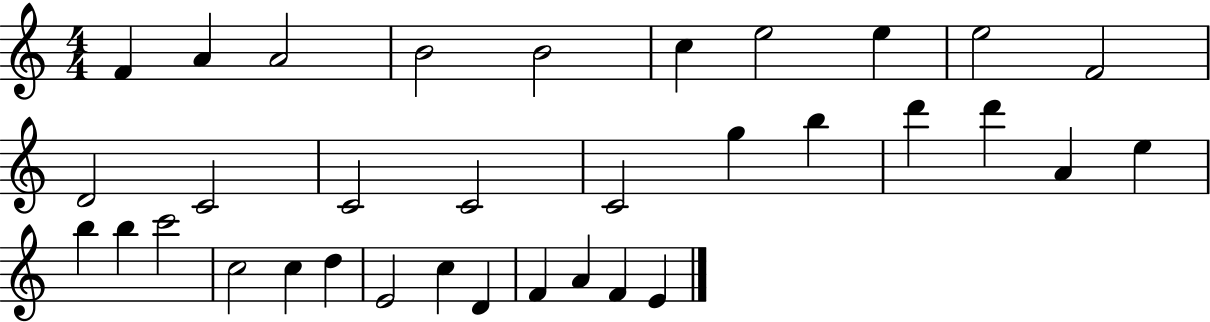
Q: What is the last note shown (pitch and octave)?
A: E4